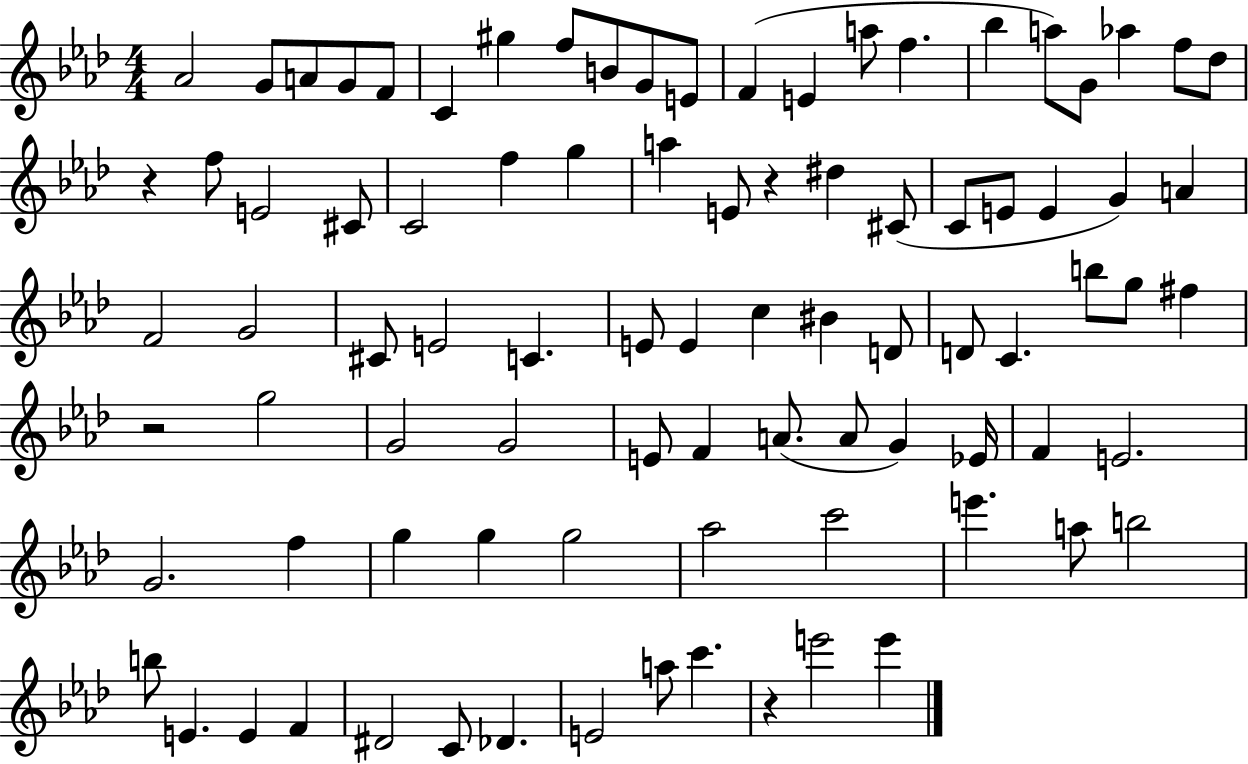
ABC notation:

X:1
T:
M:4/4
L:1/8
K:Ab
A4 G =A G F | C2 ^g2 f =B =G =E | (F2 =E2 =a f3 | b2 =a) G _a2 f d |
z2 f =E4 ^C | C4 f2 g2 | =a2 =E z2 ^d2 (^C | C =E =E2 G2) =A2 |
F4 G4 | ^C =E4 =C3 | =E =E2 c2 ^B2 =D | =D C3 =b g ^f2 |
z4 g4 | G4 G4 | =E F2 (=A3/2 =A G2) _E/2 | F2 =E6 |
G6 f2 | g2 g2 g4 | a4 c'4 | =e'3 =a =b4 |
=b =E3 =E2 F2 | ^D4 C _D3 | =E4 =a c'3 | z2 =e'4 =e'2 |]